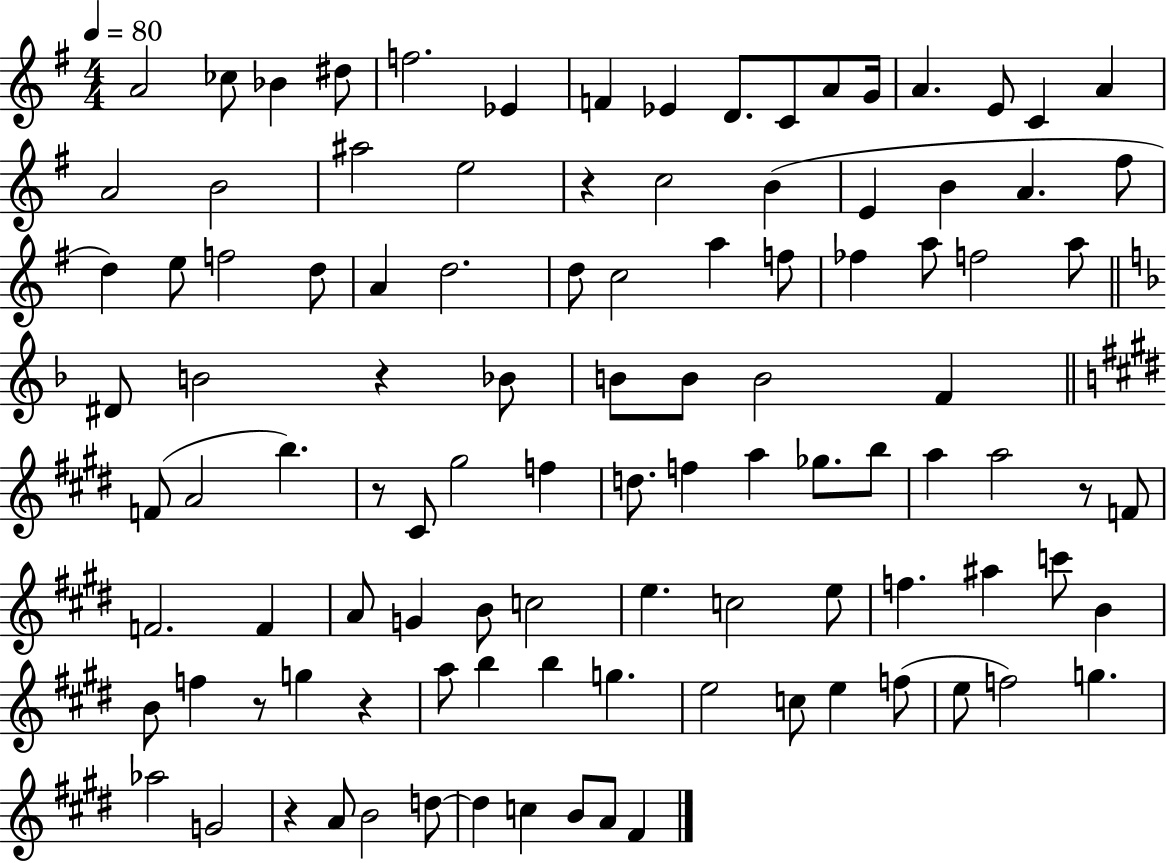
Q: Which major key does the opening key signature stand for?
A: G major